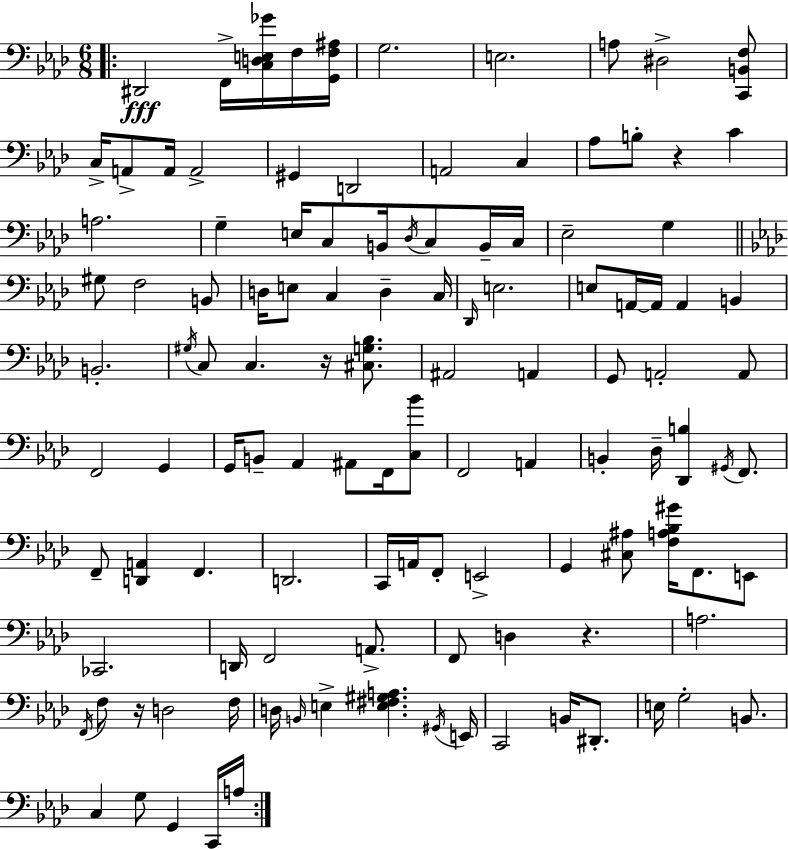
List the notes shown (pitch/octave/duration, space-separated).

D#2/h F2/s [C3,D3,E3,Gb4]/s F3/s [G2,F3,A#3]/s G3/h. E3/h. A3/e D#3/h [C2,B2,F3]/e C3/s A2/e A2/s A2/h G#2/q D2/h A2/h C3/q Ab3/e B3/e R/q C4/q A3/h. G3/q E3/s C3/e B2/s {Db3/s} C3/e B2/s C3/s Eb3/h G3/q G#3/e F3/h B2/e D3/s E3/e C3/q D3/q C3/s {Db2/s} E3/h. E3/e A2/s A2/s A2/q B2/q B2/h. {G#3/s} C3/e C3/q. R/s [C#3,G3,Bb3]/e. A#2/h A2/q G2/e A2/h A2/e F2/h G2/q G2/s B2/e Ab2/q A#2/e F2/s [C3,Bb4]/e F2/h A2/q B2/q Db3/s [Db2,B3]/q {G#2/s} F2/e. F2/e [D2,A2]/q F2/q. D2/h. C2/s A2/s F2/e E2/h G2/q [C#3,A#3]/e [F3,A3,Bb3,G#4]/s F2/e. E2/e Cb2/h. D2/s F2/h A2/e. F2/e D3/q R/q. A3/h. {F2/s} F3/e R/s D3/h F3/s D3/s {B2/s} E3/q [E3,F#3,G#3,A3]/q. {G#2/s} E2/s C2/h B2/s D#2/e. E3/s G3/h B2/e. C3/q G3/e G2/q C2/s A3/s